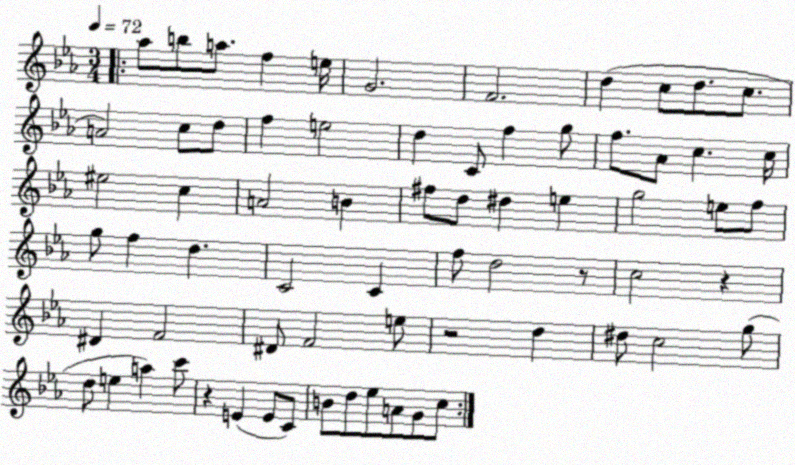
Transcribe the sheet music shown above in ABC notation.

X:1
T:
M:3/4
L:1/8
Q:1/4=72
K:Eb
|: a =b =a3/2 f2 =e/2 | G6 | F6 | (d2 c d3/2 c3/2 |
=A4) c d | f2 =e4 | d2 C f2 g | f3/2 A c3 c/2 |
^e4 c2 | =A4 =B2 | ^f d ^d2 =e2 | g4 =e f |
g f2 d3 | C4 C2 | f d4 z | c4 z2 |
^D2 F4 | ^D F4 =e | z4 d2 | ^d c4 (g |
d =e2 =a2) c' | z2 (=E2 =E C) | =B d e =A G c :|